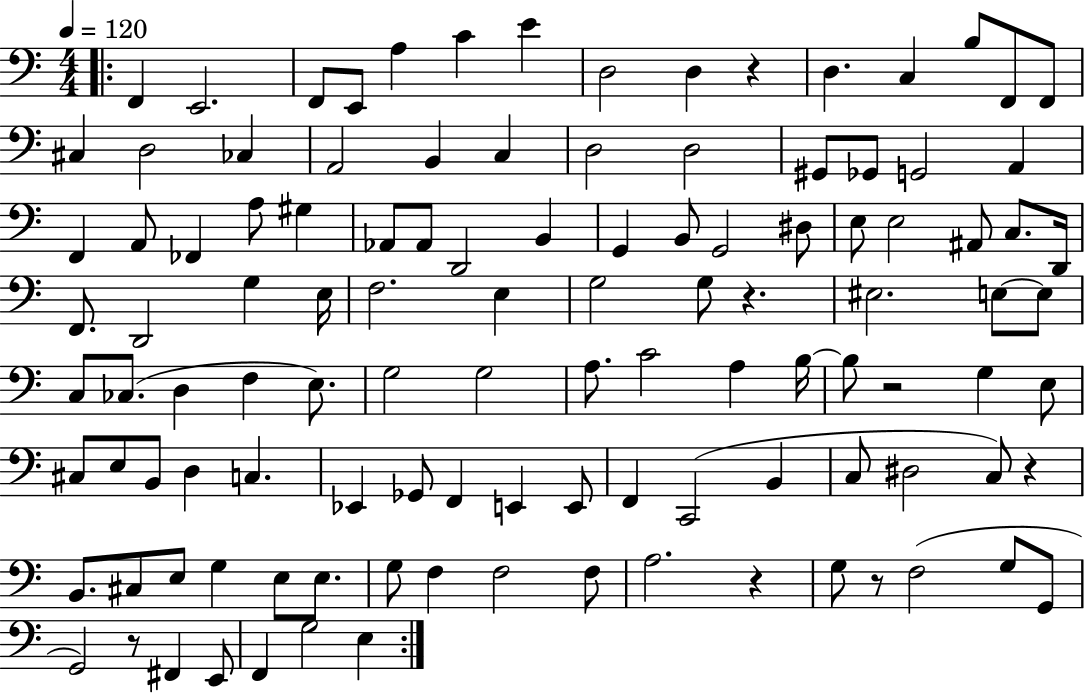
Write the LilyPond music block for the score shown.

{
  \clef bass
  \numericTimeSignature
  \time 4/4
  \key c \major
  \tempo 4 = 120
  \repeat volta 2 { \bar ".|:" f,4 e,2. | f,8 e,8 a4 c'4 e'4 | d2 d4 r4 | d4. c4 b8 f,8 f,8 | \break cis4 d2 ces4 | a,2 b,4 c4 | d2 d2 | gis,8 ges,8 g,2 a,4 | \break f,4 a,8 fes,4 a8 gis4 | aes,8 aes,8 d,2 b,4 | g,4 b,8 g,2 dis8 | e8 e2 ais,8 c8. d,16 | \break f,8. d,2 g4 e16 | f2. e4 | g2 g8 r4. | eis2. e8~ e8 | \break c8 ces8.( d4 f4 e8.) | g2 g2 | a8. c'2 a4 b16~ | b8 r2 g4 e8 | \break cis8 e8 b,8 d4 c4. | ees,4 ges,8 f,4 e,4 e,8 | f,4 c,2( b,4 | c8 dis2 c8) r4 | \break b,8. cis8 e8 g4 e8 e8. | g8 f4 f2 f8 | a2. r4 | g8 r8 f2( g8 g,8 | \break g,2) r8 fis,4 e,8 | f,4 g2 e4 | }
}